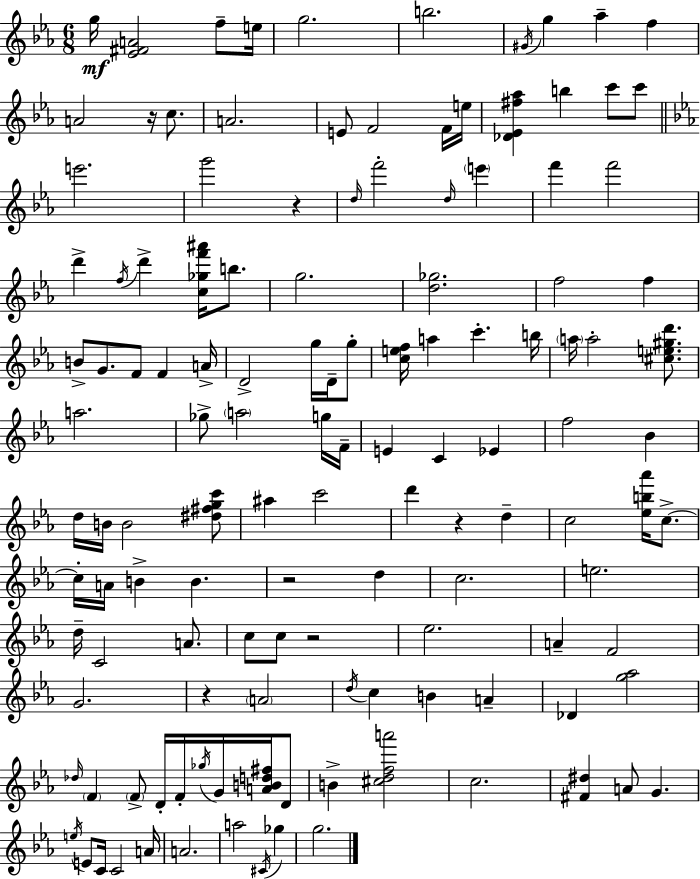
X:1
T:
M:6/8
L:1/8
K:Cm
!mf!g/2 [E^F=A]4 !tenuto!=f =e/2 | g6 | =b6 | {/^G/2} =g2 !tenuto!a2 f2 |
=A4 z/2 c3/2 | =A6 | =E F4 F/2 =e/2 | [_DE^fa]2 =b2 c' c' ||
K:Eb
=e'6 | g'4 z2 | {d/2} .f'4 {d/2} =e'2 | f'2 f'4 |
!accent!d'2 {/f/2} !accent!d'2 [c_gf'^a']/2 =b3/2 | g6 | [d_g]6 | f4 f2 |
!accent!=B G3/2 F F2 !accent!=A/2 | !accent!D4 g/2 !tenuto!D/2 .g | [c=ef]/2 =a2 .c'3 =b/2 | =a/2 .=a4 [^c=e^gd']3/2 |
=a6 | !accent!_g =a4 =g/2 !tenuto!F/2 | =E2 C2 _E2 | f4 B2 |
d/2 =B/2 =B4 [^d^fgc'] | ^a2 c'4 | d'2 z2 !tenuto!d2 | c4 [e=ba']/2 !accent!c3/2- |
.c/2 =A/2 !accent!=B2 =B3 | z4 d2 | c6 | =e6 |
!tenuto!d/2 C4 =A3/2 | c c z4 | e6 | !tenuto!=A2 F4 |
G6 | z2 =A4 | {/d/2} c2 =B2 !tenuto!=A2 | _D2 [ga]4 |
{_d/2} F2 !accent!F .=D/2 .F/2 {/_g/2} =G/2 [=A=B=d^f]/2 =D | !accent!=B2 [^cdf=a']4 | c6 | [^F^d]2 =A G3 |
{/=e/2} =E C/2 C4 =A/2 | =A6 | =a4 {/^C/2} _g2 | g6 |]